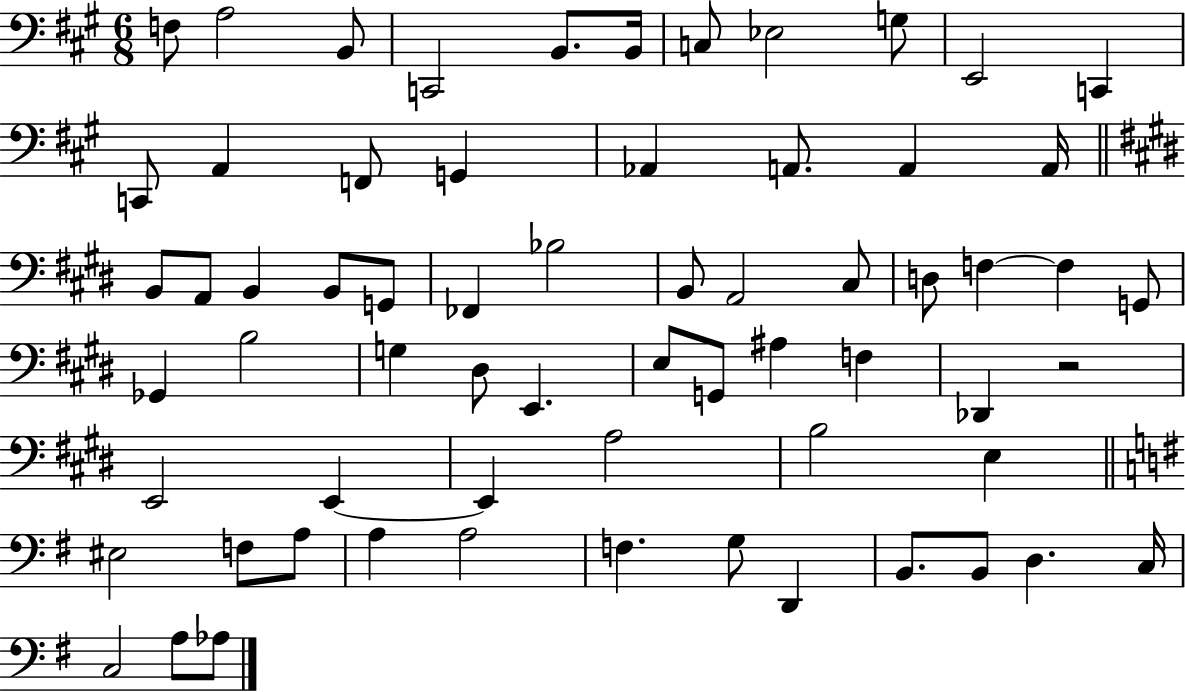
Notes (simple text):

F3/e A3/h B2/e C2/h B2/e. B2/s C3/e Eb3/h G3/e E2/h C2/q C2/e A2/q F2/e G2/q Ab2/q A2/e. A2/q A2/s B2/e A2/e B2/q B2/e G2/e Fb2/q Bb3/h B2/e A2/h C#3/e D3/e F3/q F3/q G2/e Gb2/q B3/h G3/q D#3/e E2/q. E3/e G2/e A#3/q F3/q Db2/q R/h E2/h E2/q E2/q A3/h B3/h E3/q E#3/h F3/e A3/e A3/q A3/h F3/q. G3/e D2/q B2/e. B2/e D3/q. C3/s C3/h A3/e Ab3/e